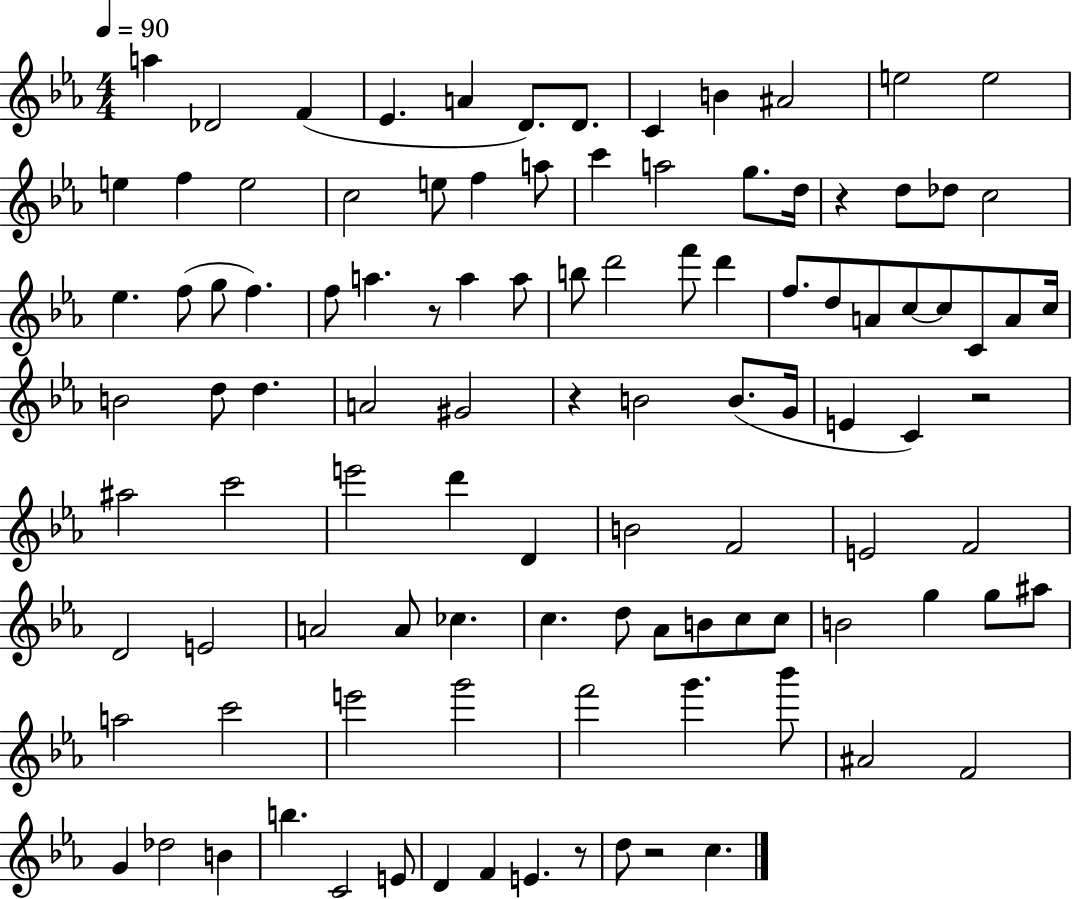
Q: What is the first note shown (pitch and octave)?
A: A5